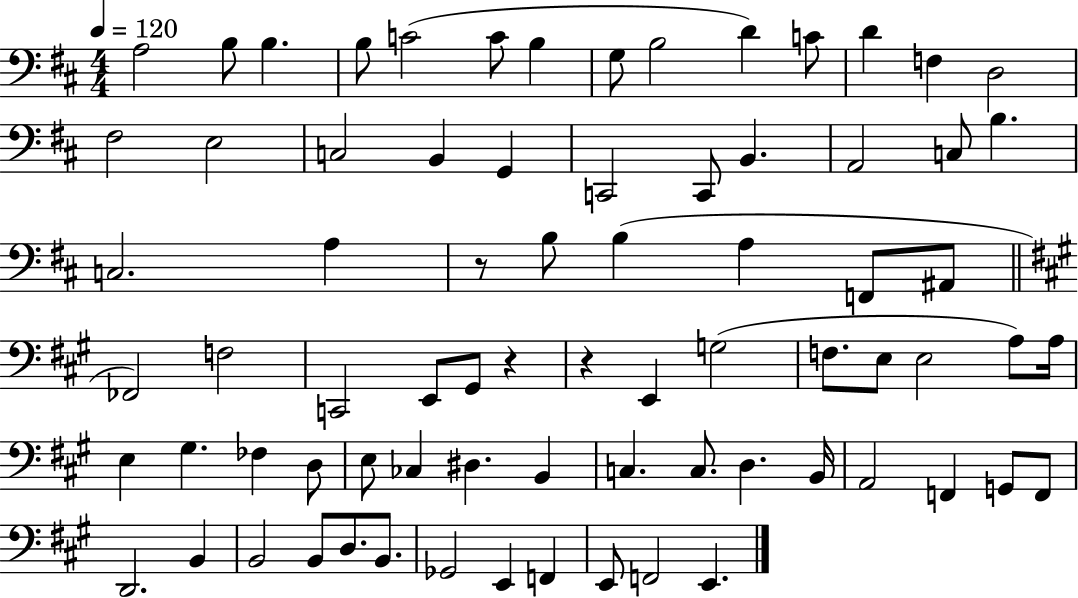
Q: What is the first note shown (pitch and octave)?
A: A3